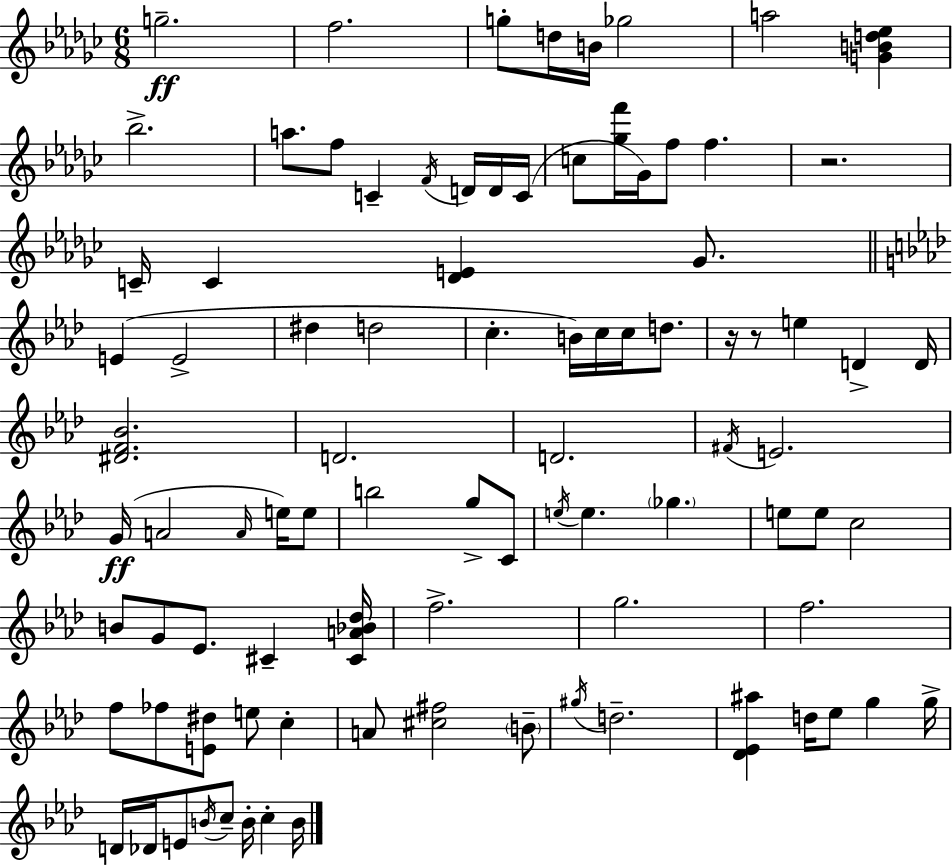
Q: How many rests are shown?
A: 3